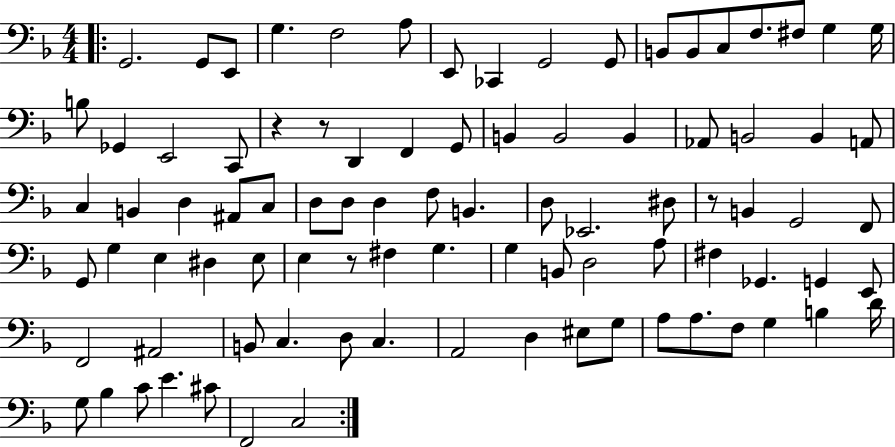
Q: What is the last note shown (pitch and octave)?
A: C3